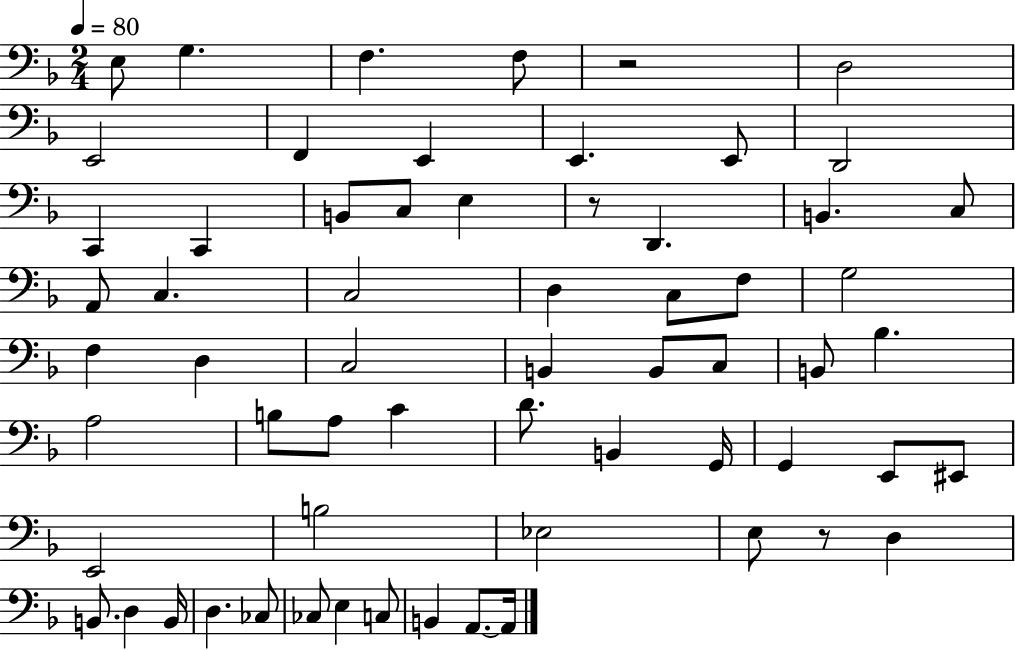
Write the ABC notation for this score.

X:1
T:
M:2/4
L:1/8
Q:1/4=80
K:F clef=bass
E, G,3 | F,3 F, | z4 | D,4 |
E,,4 | F,,2 E,,2 | E,,3 E,, | D,,4 |
C,,2 C,,2 | =B,, C, E,2 | z D,,3 | =B,,3 C, |
A,, C,3 | C,4 | D,2 C, F, | G,4 |
F,2 D,2 | C,4 | =B,,2 =B,, C, | =B,, _B,3 |
A,4 | =B, A, C2 | D3/2 =B,,2 G,,/2 | G,,2 E,, ^E,, |
E,,4 | =B,4 | _E,4 | E, z D,2 |
=B,,3/2 D,2 =B,,/2 | D,3 _C, | _C, E,2 =C, | =B,,2 A,,3/2- A,,/2 |]